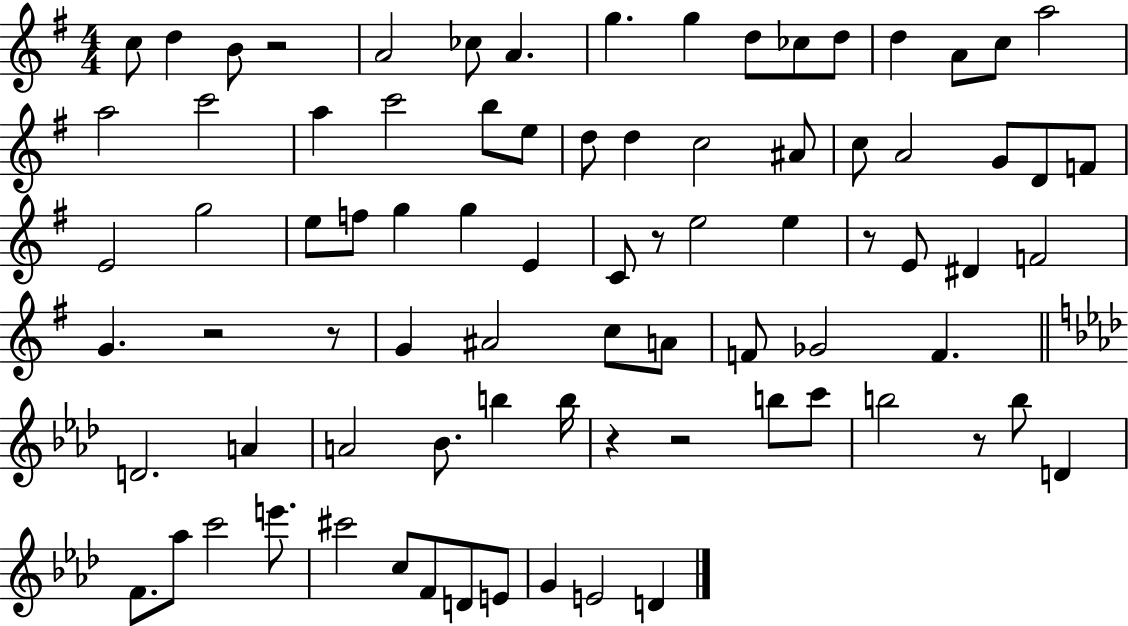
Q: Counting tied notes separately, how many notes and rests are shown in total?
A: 82